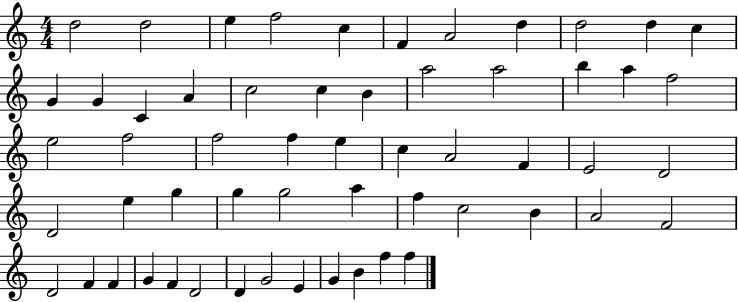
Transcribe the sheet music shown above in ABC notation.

X:1
T:
M:4/4
L:1/8
K:C
d4 d4 | e2 f4 c2 | F2 A4 d2 | d4 d2 c2 |
G2 G2 C2 A2 | c4 c2 B2 | a4 a4 | b2 a2 f4 |
e4 f4 | f4 f2 e2 | c2 A4 F2 | E4 D4 |
D4 e2 g2 | g2 g4 a2 | f2 c4 B2 | A4 F4 |
D4 F2 F2 | G2 F2 D4 | D2 G4 E2 | G2 B2 f2 f2 |]